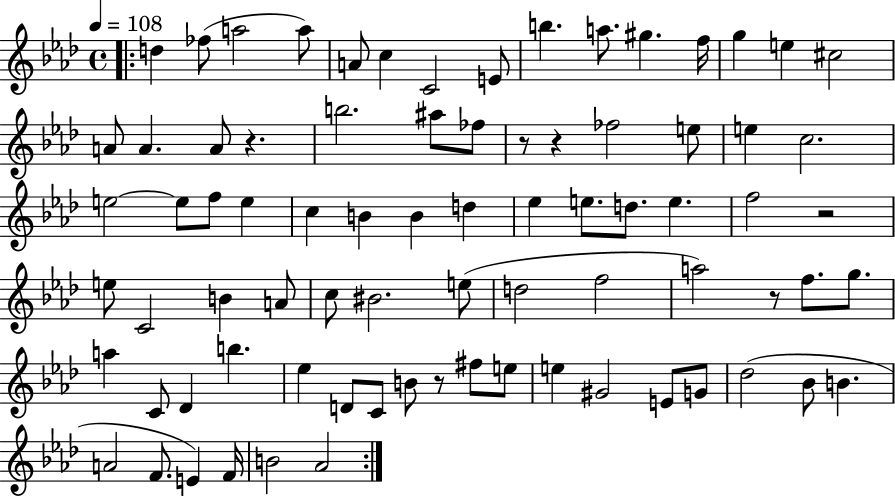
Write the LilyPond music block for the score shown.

{
  \clef treble
  \time 4/4
  \defaultTimeSignature
  \key aes \major
  \tempo 4 = 108
  \repeat volta 2 { \bar ".|:" d''4 fes''8( a''2 a''8) | a'8 c''4 c'2 e'8 | b''4. a''8. gis''4. f''16 | g''4 e''4 cis''2 | \break a'8 a'4. a'8 r4. | b''2. ais''8 fes''8 | r8 r4 fes''2 e''8 | e''4 c''2. | \break e''2~ e''8 f''8 e''4 | c''4 b'4 b'4 d''4 | ees''4 e''8. d''8. e''4. | f''2 r2 | \break e''8 c'2 b'4 a'8 | c''8 bis'2. e''8( | d''2 f''2 | a''2) r8 f''8. g''8. | \break a''4 c'8 des'4 b''4. | ees''4 d'8 c'8 b'8 r8 fis''8 e''8 | e''4 gis'2 e'8 g'8 | des''2( bes'8 b'4. | \break a'2 f'8. e'4) f'16 | b'2 aes'2 | }
}